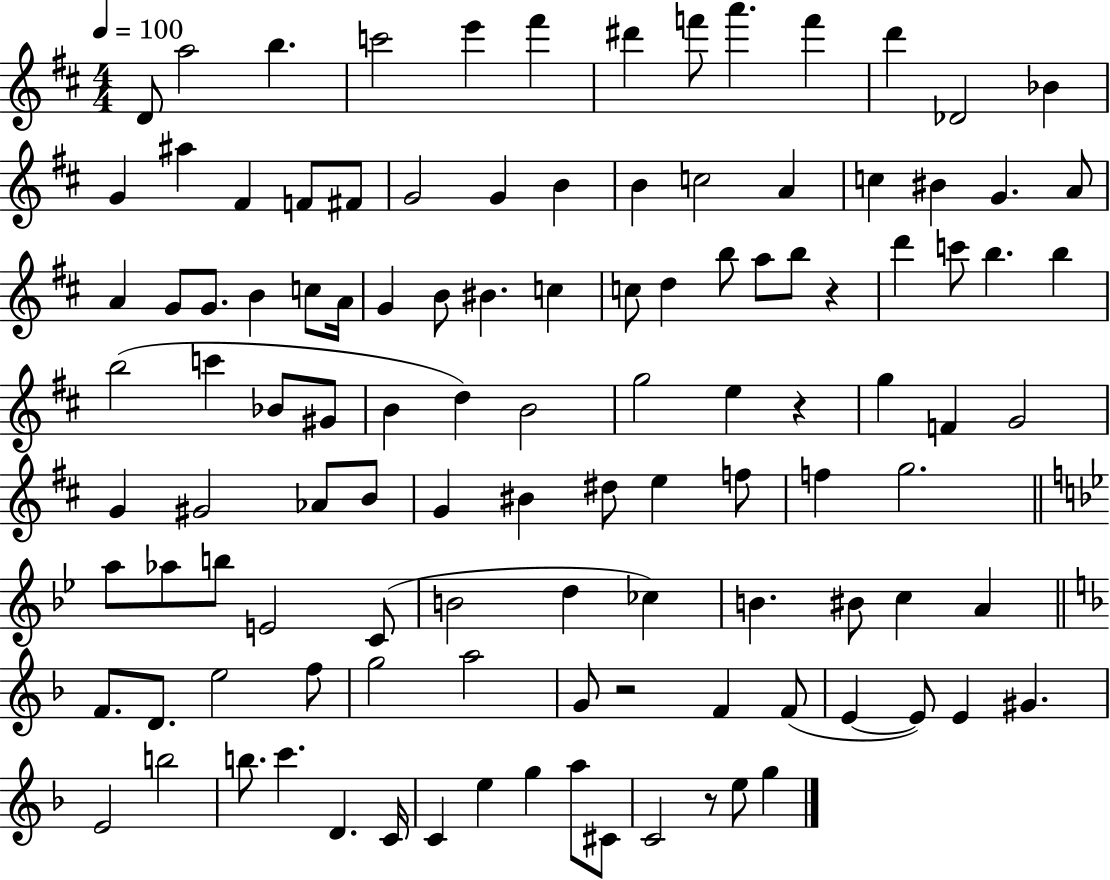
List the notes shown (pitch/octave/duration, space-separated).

D4/e A5/h B5/q. C6/h E6/q F#6/q D#6/q F6/e A6/q. F6/q D6/q Db4/h Bb4/q G4/q A#5/q F#4/q F4/e F#4/e G4/h G4/q B4/q B4/q C5/h A4/q C5/q B#4/q G4/q. A4/e A4/q G4/e G4/e. B4/q C5/e A4/s G4/q B4/e B#4/q. C5/q C5/e D5/q B5/e A5/e B5/e R/q D6/q C6/e B5/q. B5/q B5/h C6/q Bb4/e G#4/e B4/q D5/q B4/h G5/h E5/q R/q G5/q F4/q G4/h G4/q G#4/h Ab4/e B4/e G4/q B#4/q D#5/e E5/q F5/e F5/q G5/h. A5/e Ab5/e B5/e E4/h C4/e B4/h D5/q Cb5/q B4/q. B#4/e C5/q A4/q F4/e. D4/e. E5/h F5/e G5/h A5/h G4/e R/h F4/q F4/e E4/q E4/e E4/q G#4/q. E4/h B5/h B5/e. C6/q. D4/q. C4/s C4/q E5/q G5/q A5/e C#4/e C4/h R/e E5/e G5/q